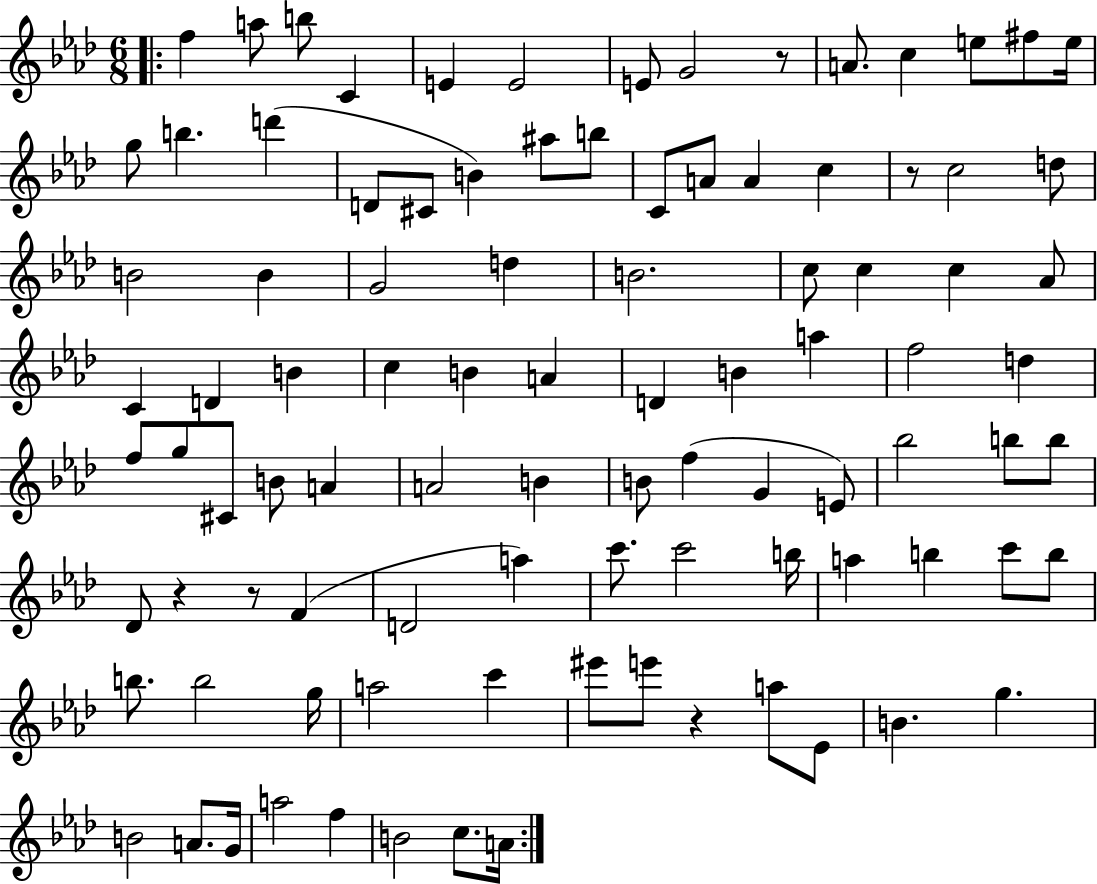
F5/q A5/e B5/e C4/q E4/q E4/h E4/e G4/h R/e A4/e. C5/q E5/e F#5/e E5/s G5/e B5/q. D6/q D4/e C#4/e B4/q A#5/e B5/e C4/e A4/e A4/q C5/q R/e C5/h D5/e B4/h B4/q G4/h D5/q B4/h. C5/e C5/q C5/q Ab4/e C4/q D4/q B4/q C5/q B4/q A4/q D4/q B4/q A5/q F5/h D5/q F5/e G5/e C#4/e B4/e A4/q A4/h B4/q B4/e F5/q G4/q E4/e Bb5/h B5/e B5/e Db4/e R/q R/e F4/q D4/h A5/q C6/e. C6/h B5/s A5/q B5/q C6/e B5/e B5/e. B5/h G5/s A5/h C6/q E#6/e E6/e R/q A5/e Eb4/e B4/q. G5/q. B4/h A4/e. G4/s A5/h F5/q B4/h C5/e. A4/s